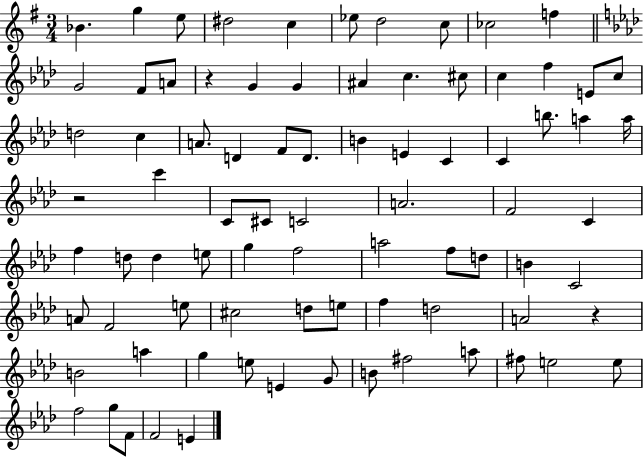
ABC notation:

X:1
T:
M:3/4
L:1/8
K:G
_B3 g2 e | ^d4 c2 | _e d4 c | _c4 =f2 ||
K:Ab
G4 F =A | z2 G2 G2 | ^A2 c3 ^c | c2 f2 =E c |
=d4 c2 | =A3/2 =D2 F =D3/2 | =B2 =E2 C2 | C2 =b3/2 =a2 =a/2 |
z4 c'2 | C ^C =C4 | =A6 | F4 C2 |
f2 =d =d2 =e | g2 f4 | =a4 f =d | =B2 C4 |
=A F4 =e | ^c4 =d =e | f2 =d4 | =A4 z2 |
=B4 =a2 | g2 =e =E2 G | =B ^f4 =a | ^f =e4 =e |
f4 g F | F4 =E2 |]